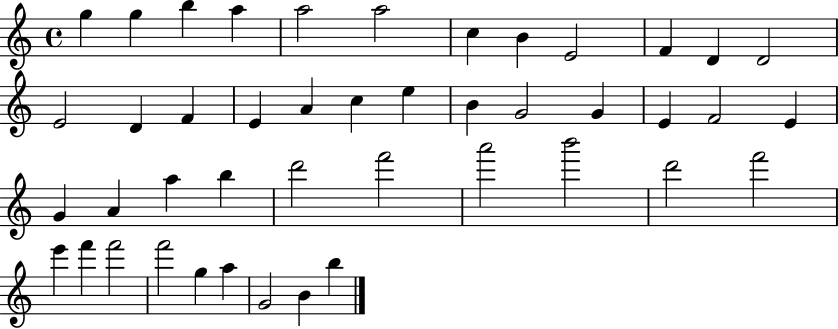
G5/q G5/q B5/q A5/q A5/h A5/h C5/q B4/q E4/h F4/q D4/q D4/h E4/h D4/q F4/q E4/q A4/q C5/q E5/q B4/q G4/h G4/q E4/q F4/h E4/q G4/q A4/q A5/q B5/q D6/h F6/h A6/h B6/h D6/h F6/h E6/q F6/q F6/h F6/h G5/q A5/q G4/h B4/q B5/q